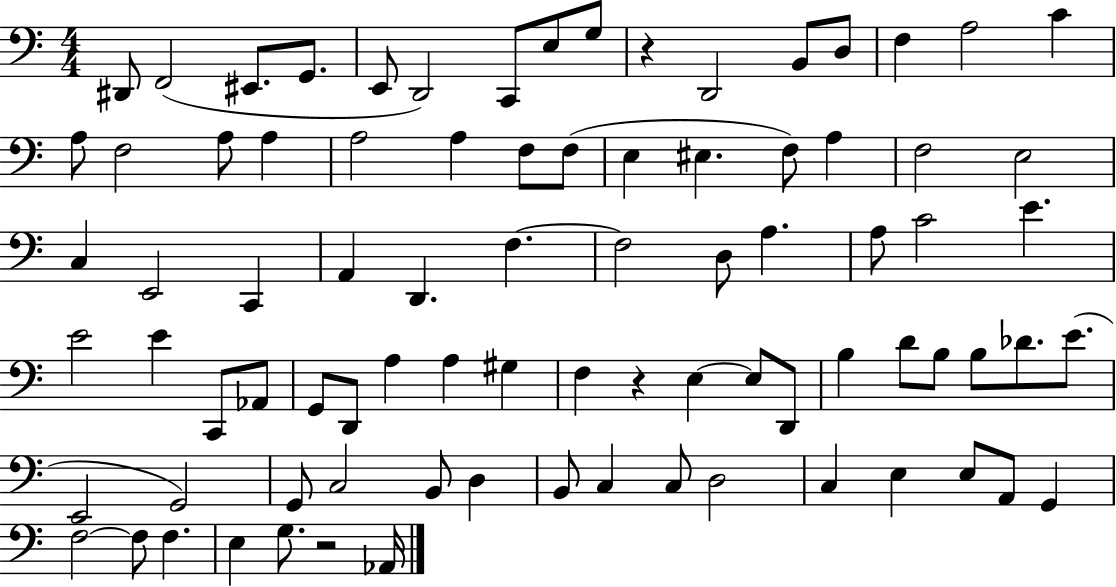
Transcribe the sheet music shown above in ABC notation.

X:1
T:
M:4/4
L:1/8
K:C clef=bass
^D,, (F,,4 ^E,,3/2 G,,3/2 | E,, D,,4) C,, E, G, | z2 D,,4 B,, D, | F,2 A,4 C2 |
A, F,4 A, A,2 | A,4 A,2 F, (F, | E,2 ^E,3 F,) A,2 | F,4 E,4 |
C,2 E,,4 C,,2 | A,,2 D,,3 F,3- | F,4 D, A,3 | A, C4 E3 |
E4 E2 C,, _A,, | G,, D,, A,2 A,2 ^G,2 | F,2 z2 E,2- E, D,, | B,2 D B, B, _D3/2 (E3/2 |
E,,4 G,,4) | G,, C,4 B,, D,2 | B,, C,2 C, D,4 | C,2 E,2 E, A,, G,,2 |
F,4- F, F,3 | E,2 G,3/2 z4 _A,,/2 |]